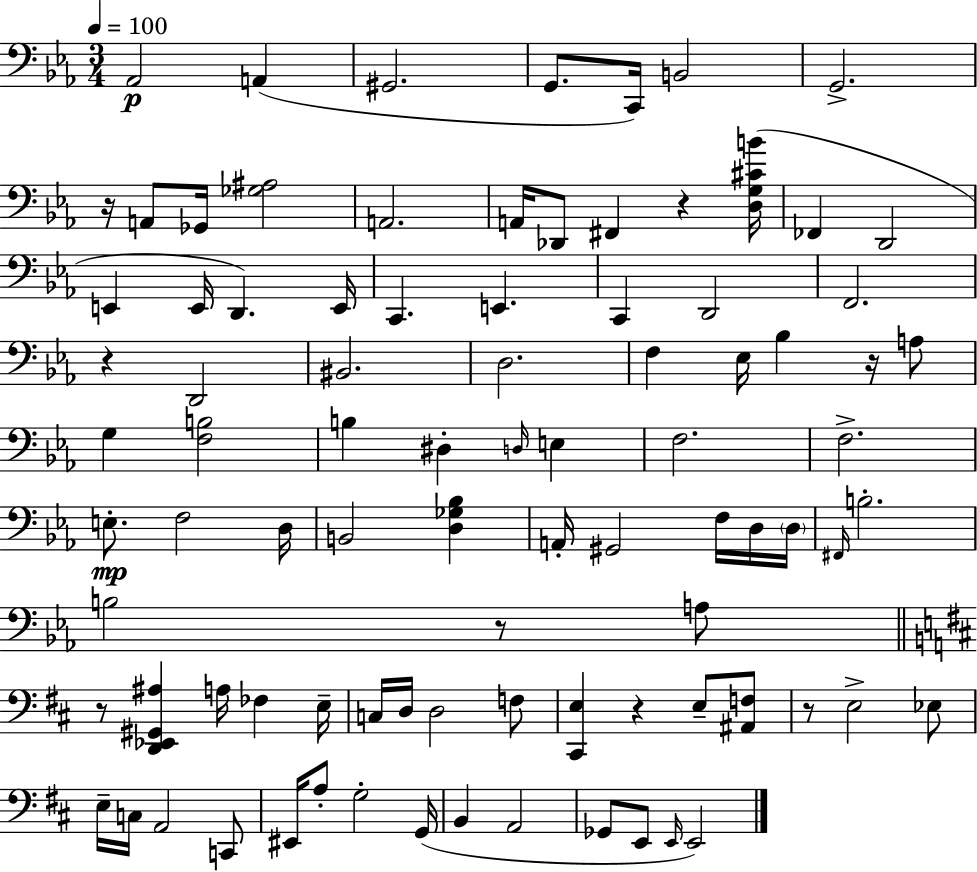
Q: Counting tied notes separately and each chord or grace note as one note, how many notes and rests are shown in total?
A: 90